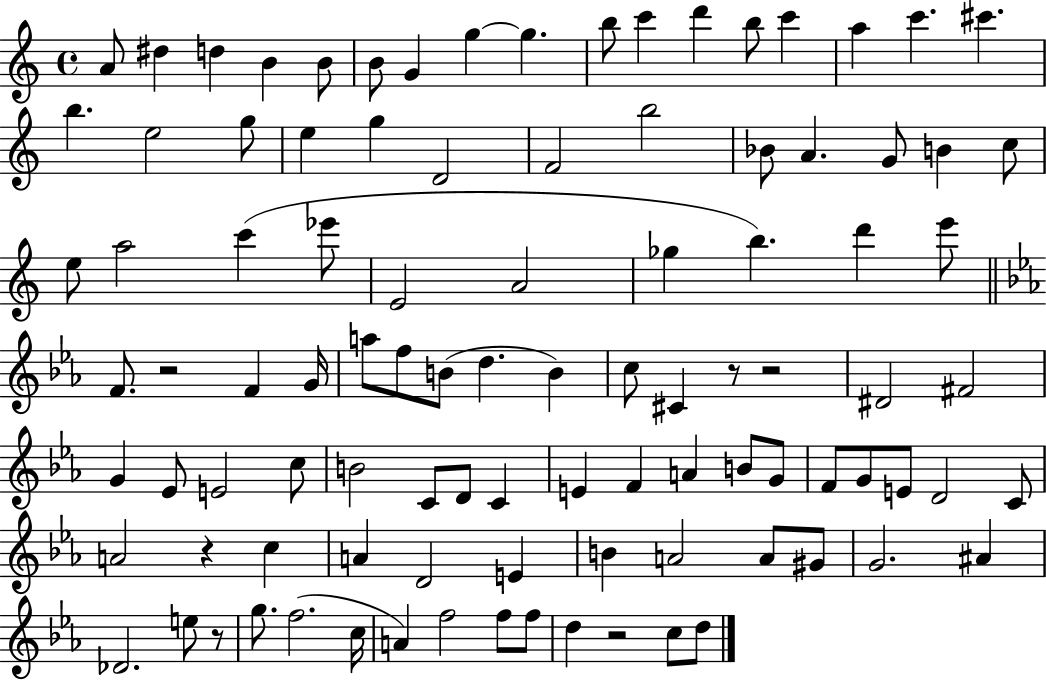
{
  \clef treble
  \time 4/4
  \defaultTimeSignature
  \key c \major
  a'8 dis''4 d''4 b'4 b'8 | b'8 g'4 g''4~ g''4. | b''8 c'''4 d'''4 b''8 c'''4 | a''4 c'''4. cis'''4. | \break b''4. e''2 g''8 | e''4 g''4 d'2 | f'2 b''2 | bes'8 a'4. g'8 b'4 c''8 | \break e''8 a''2 c'''4( ees'''8 | e'2 a'2 | ges''4 b''4.) d'''4 e'''8 | \bar "||" \break \key ees \major f'8. r2 f'4 g'16 | a''8 f''8 b'8( d''4. b'4) | c''8 cis'4 r8 r2 | dis'2 fis'2 | \break g'4 ees'8 e'2 c''8 | b'2 c'8 d'8 c'4 | e'4 f'4 a'4 b'8 g'8 | f'8 g'8 e'8 d'2 c'8 | \break a'2 r4 c''4 | a'4 d'2 e'4 | b'4 a'2 a'8 gis'8 | g'2. ais'4 | \break des'2. e''8 r8 | g''8. f''2.( c''16 | a'4) f''2 f''8 f''8 | d''4 r2 c''8 d''8 | \break \bar "|."
}